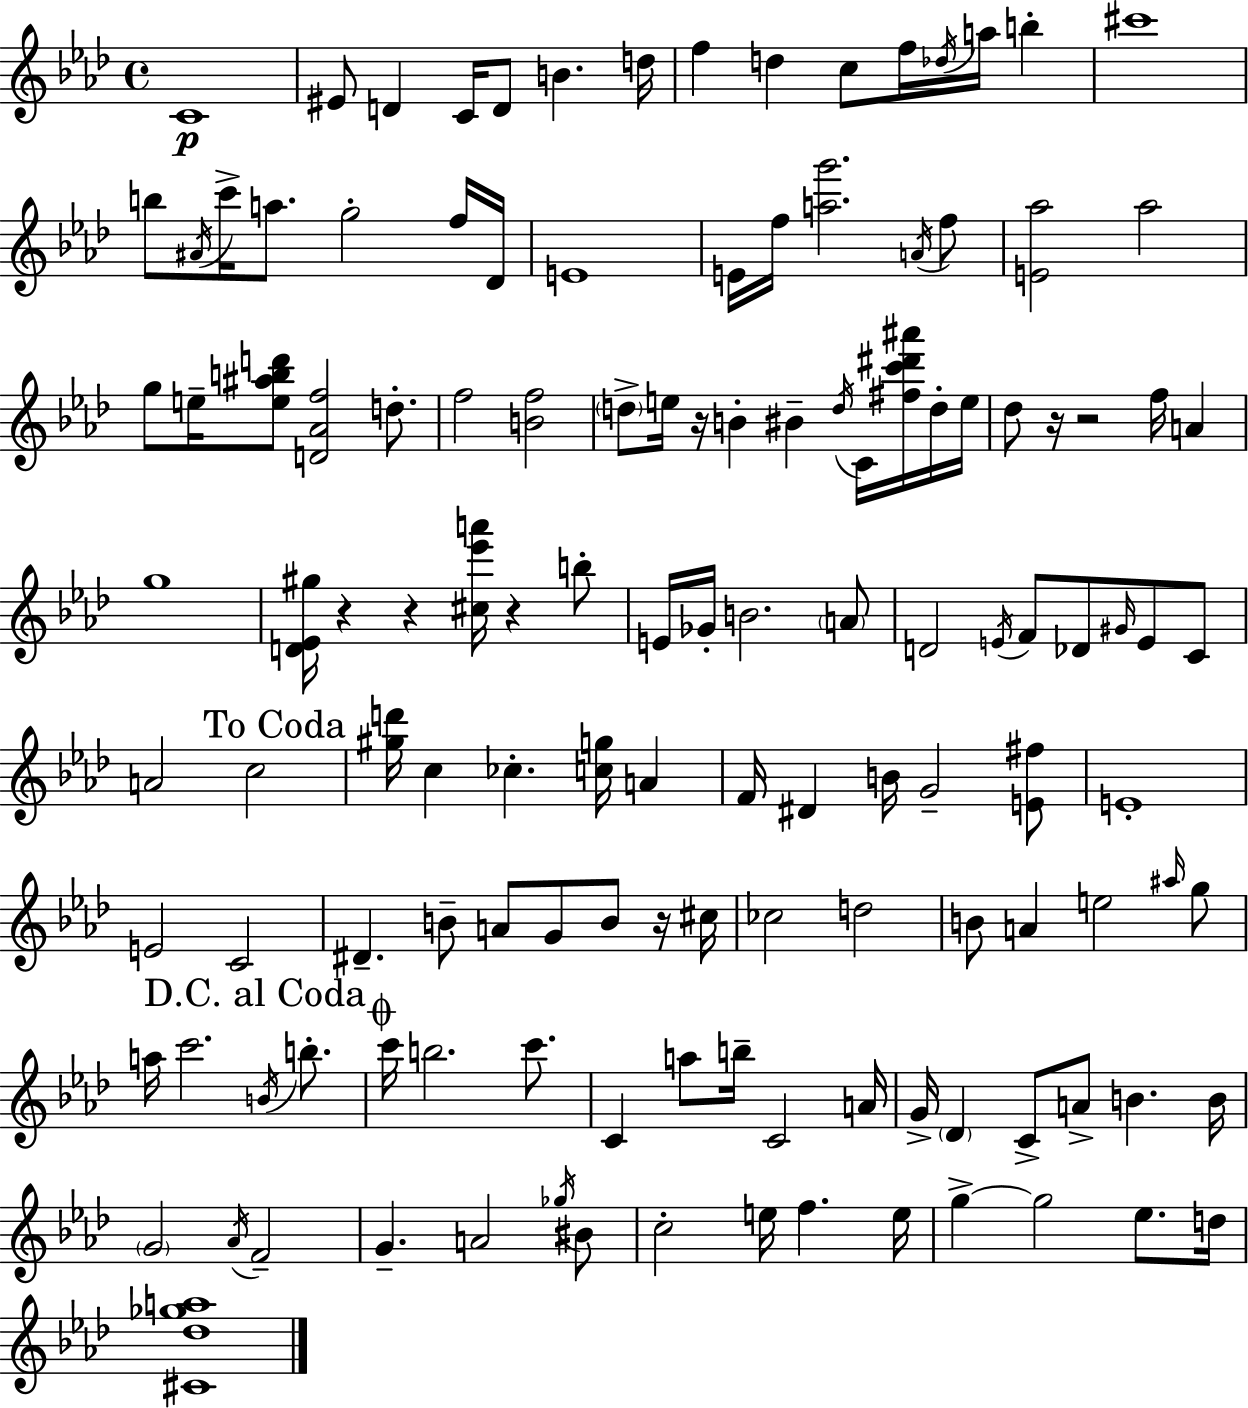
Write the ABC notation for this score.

X:1
T:
M:C
L:1/8
K:Ab
!p!C8 | ^E =D2 C/2 =D =B3 =d/2 | f2 =d2 c f/2 {/_d/2} =a/2 .=b2 | ^c'8 |
=b {/^A/2} !accent!c'/2 =a3/2 .g4 f/2 D/2 | =E8 | =E/2 f/2 [=ag']6 {/=A/2} f | [=Ea]4 a4 |
g !tenuto!=e/2 [=e^a=b=d'] [=D_Af]4 .=d3/2 | f4 [=Bf]4 | !accent!=d =e/2 z/2 .=B2 !tenuto!^B2 {/=d/2} C/2 [^fc'^d'^a']/2 .=d/2 =e/2 | d z/2 z4 f/2 =A2 |
g8 | [=DE^g]/2 z2 z2 [^ce'=a']/2 z2 .=b | =E/2 ._G/2 =B6 =A | =D4 {/=E/2} F _D {^G/2} =E C |
=A4 c4 "^To Coda"| [^g=d']/2 c2 ._c3 [=c=g]/2 =A2 | F/2 ^D2 =B/2 !tenuto!G4 [=E^f] | .=E8 |
=E4 C4 | !tenuto!^D3 !tenuto!=B =A G =B z/2 ^c/2 | _c4 =d4 | =B =A2 =e4 {^a/2} g |
=a/2 c'6 {/=B/2} .=b3/2 "^D.C. al Coda"| !coda!c'/2 =b6 c'3/2 | C2 =a !tenuto!=b/2 C4 =A/2 | !accent!G/2 D2 !accent!C !accent!=A =B3 =B/2 |
G4 {/A/2} !tenuto!F4 | !tenuto!G3 =A4 {/_g/2} ^B | .c4 =e/2 f3 =e/2 | !accent!g2- g4 e3/2 =d/2 |
[^Cd_g=a]8 |]